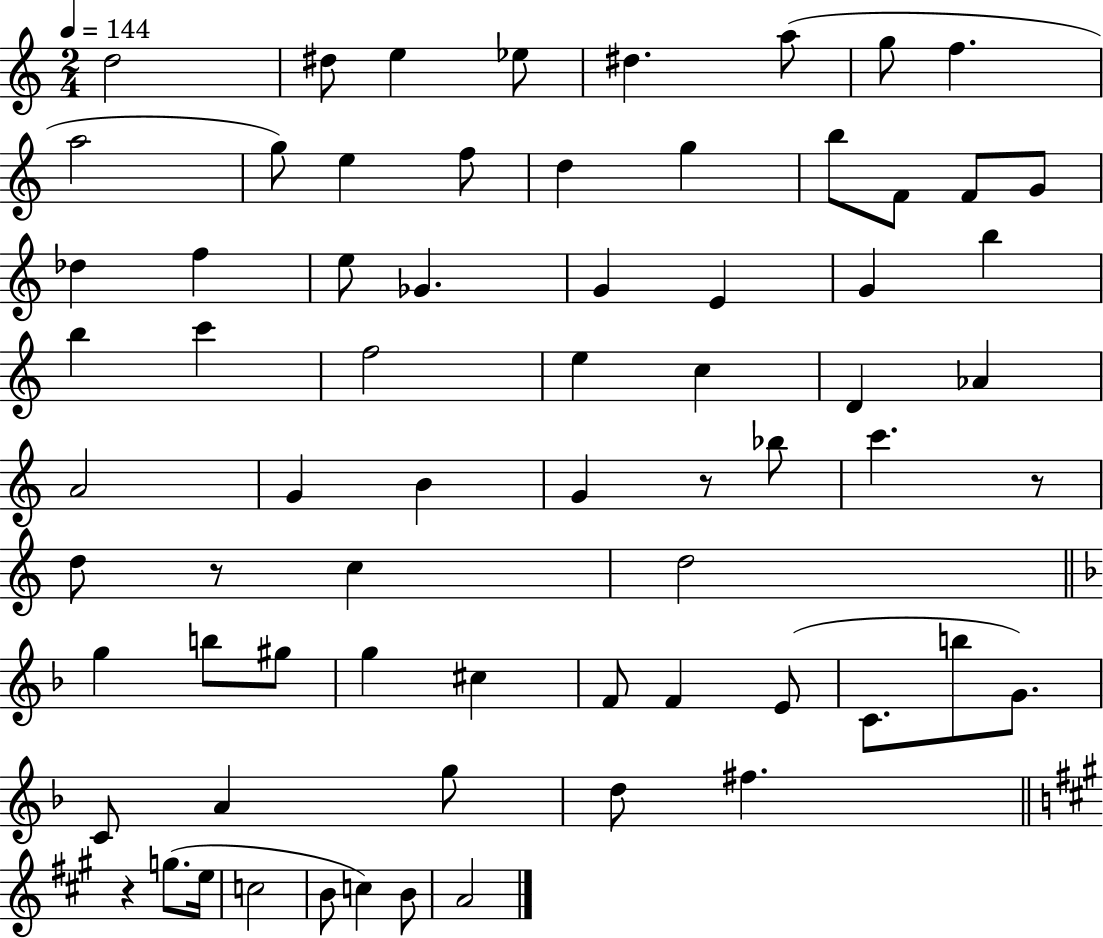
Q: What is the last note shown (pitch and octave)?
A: A4